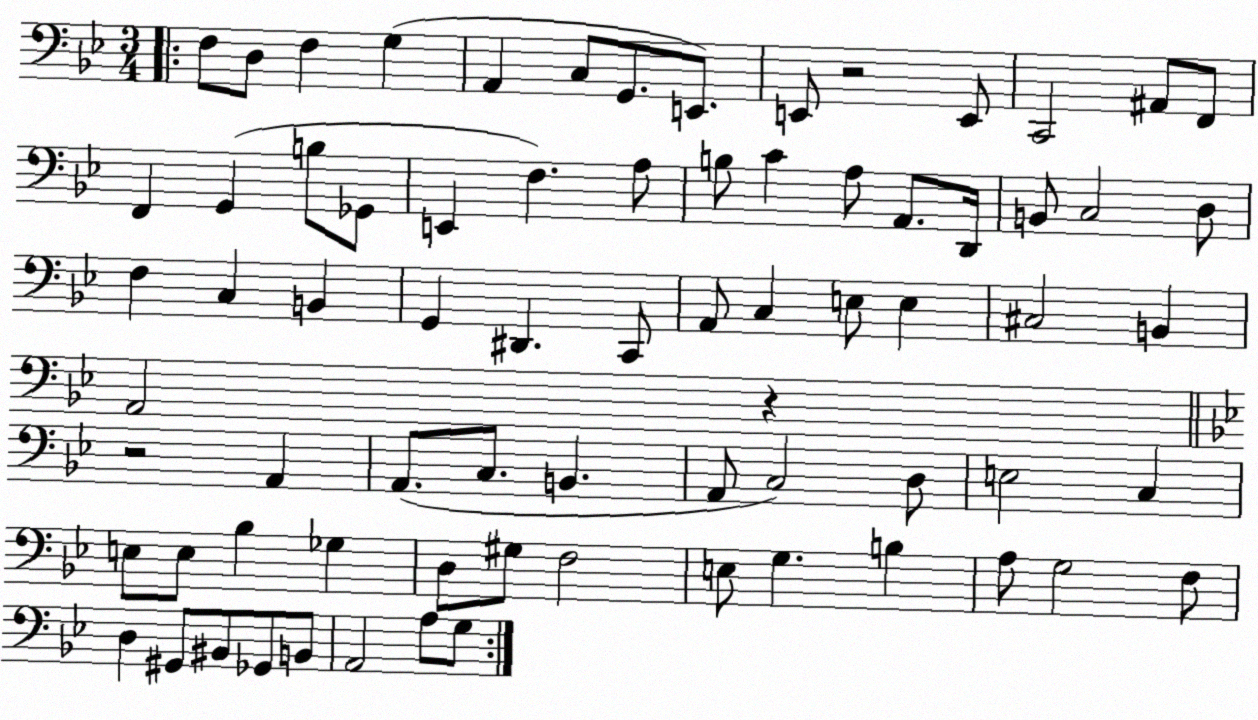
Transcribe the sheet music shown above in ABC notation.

X:1
T:
M:3/4
L:1/8
K:Bb clef=bass
|: F, D, F,2 (G,2 | A,,2 C, G,,3/2 =E,,3/2) | =E,, z4 =E,, | C,,4 ^A,, F,, |
F,,2 (G,,2 =B, _G,, | =E,,2 F,3) A, | =B, C2 A, A,,3/2 D,,/2 | =B,, C,4 D, |
F,2 C,2 =B,,2 | G,,2 ^D,,3 C,, | A,, C,2 =E, =E,2 | ^C,4 =B,,2 |
A,,4 z2 ||
K:Gm clef=bass
z4 A,,2 | (A,,3/2 C,3/2 =B,,3 | A,, C,4) D, | =E,4 C,2 |
=E, =E, B,2 _G,2 | D, ^G, F,4 | =E, G,3 =B,2 | A, G,4 F, |
D,2 ^G,, ^B,, _G,, =B,, | A,,4 A, G, :|